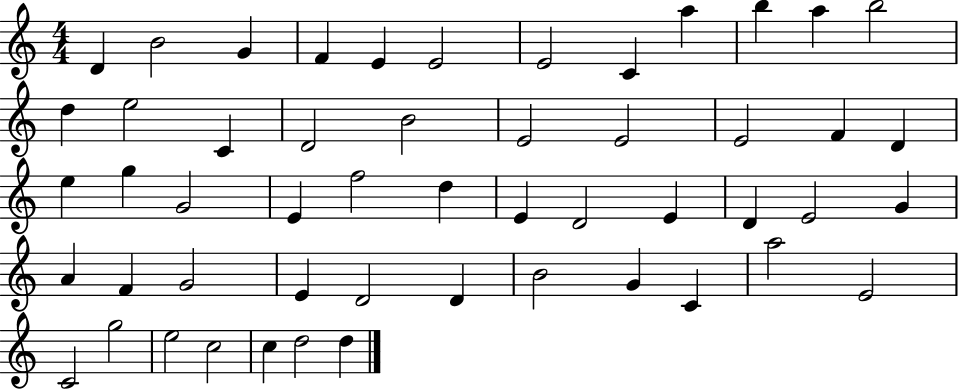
D4/q B4/h G4/q F4/q E4/q E4/h E4/h C4/q A5/q B5/q A5/q B5/h D5/q E5/h C4/q D4/h B4/h E4/h E4/h E4/h F4/q D4/q E5/q G5/q G4/h E4/q F5/h D5/q E4/q D4/h E4/q D4/q E4/h G4/q A4/q F4/q G4/h E4/q D4/h D4/q B4/h G4/q C4/q A5/h E4/h C4/h G5/h E5/h C5/h C5/q D5/h D5/q